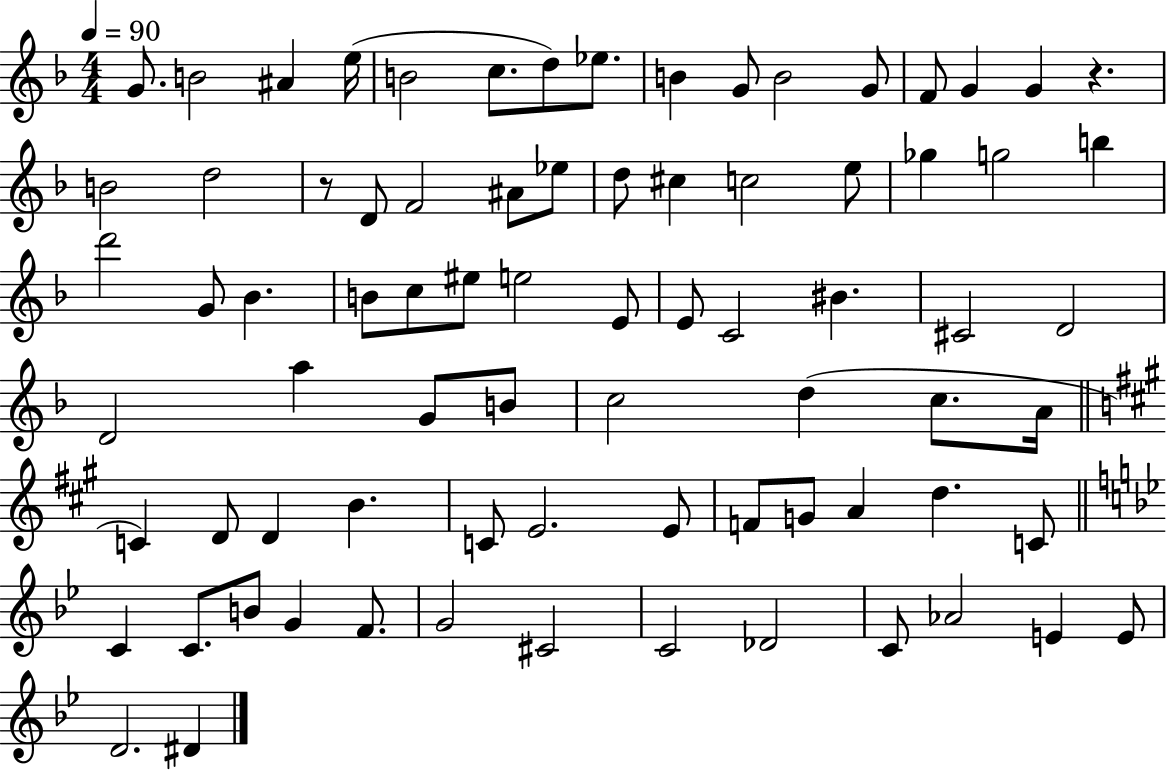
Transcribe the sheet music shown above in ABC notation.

X:1
T:
M:4/4
L:1/8
Q:1/4=90
K:F
G3/2 =B4 ^A2 (e/2 | =B4 c3/2 d) _e3/2 | =B2 G =B4 G | F G2 G2 z3 |
=B4 d4 | z D F4 ^A _e | d ^c2 =c4 e | _g2 =g4 =b2 |
d'4 G B3 | =B c ^e =e4 =E | E C4 ^B3 | ^C4 D4 |
D4 a2 G =B | c4 (d2 c3/2 A/2 ||
K:A
=C2) D D2 B3 | =C E6 E | =F =G A2 d3 =C ||
K:Bb
C2 C3/2 =B G2 F3/2 | G4 ^C4 | C4 _D4 | C _A4 =E2 =E |
D6 ^D2 |]